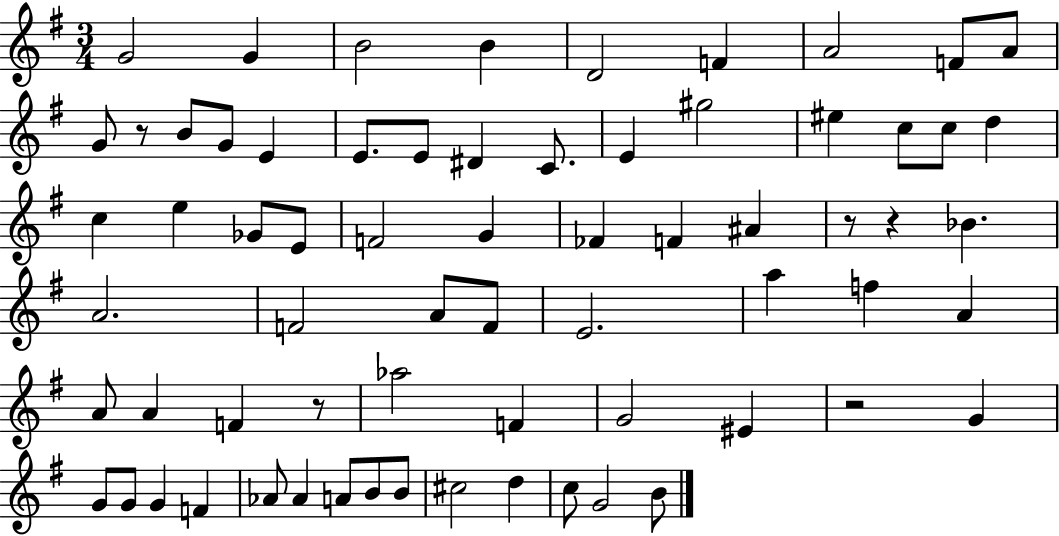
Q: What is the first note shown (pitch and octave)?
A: G4